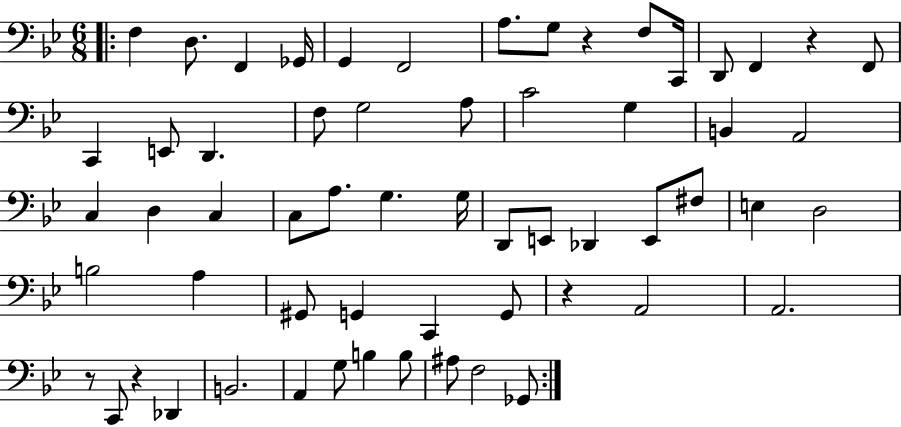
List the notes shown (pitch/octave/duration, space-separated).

F3/q D3/e. F2/q Gb2/s G2/q F2/h A3/e. G3/e R/q F3/e C2/s D2/e F2/q R/q F2/e C2/q E2/e D2/q. F3/e G3/h A3/e C4/h G3/q B2/q A2/h C3/q D3/q C3/q C3/e A3/e. G3/q. G3/s D2/e E2/e Db2/q E2/e F#3/e E3/q D3/h B3/h A3/q G#2/e G2/q C2/q G2/e R/q A2/h A2/h. R/e C2/e R/q Db2/q B2/h. A2/q G3/e B3/q B3/e A#3/e F3/h Gb2/e